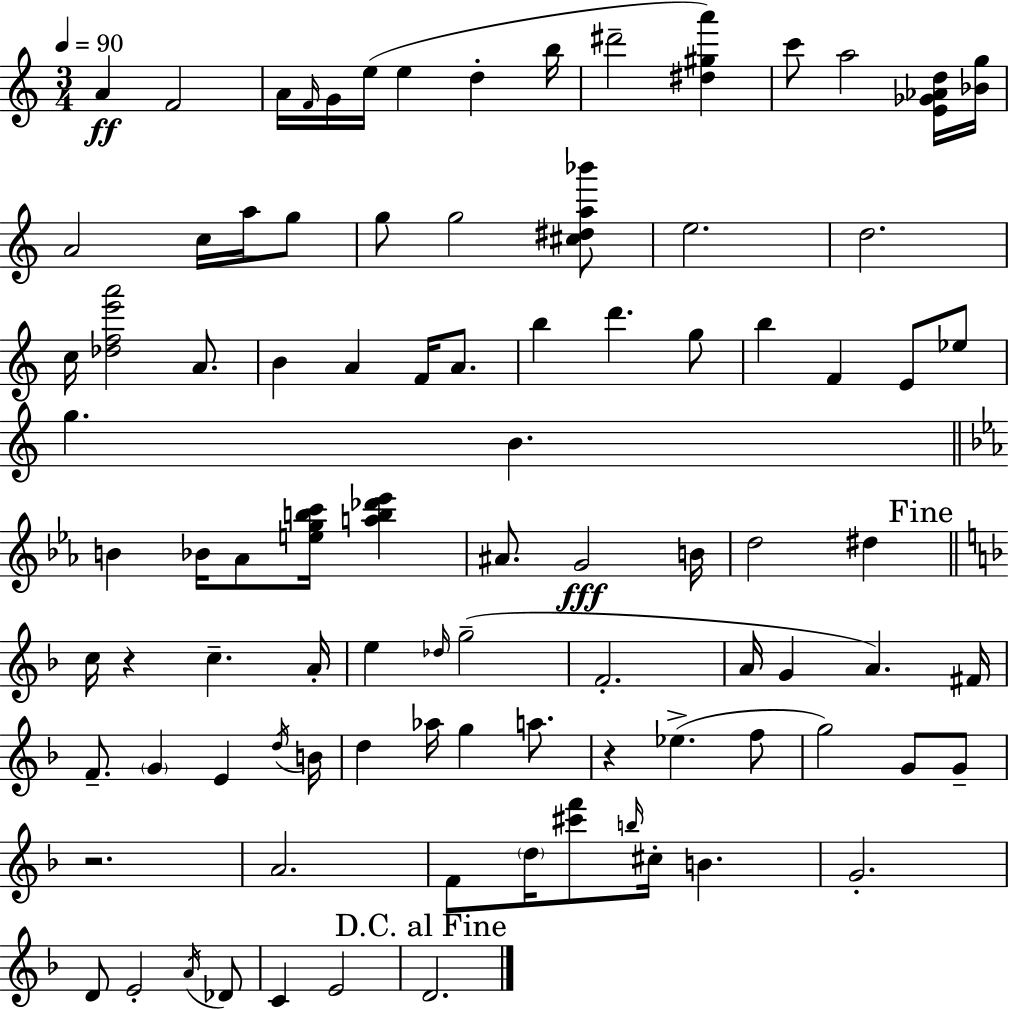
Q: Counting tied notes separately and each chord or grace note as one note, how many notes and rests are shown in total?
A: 93